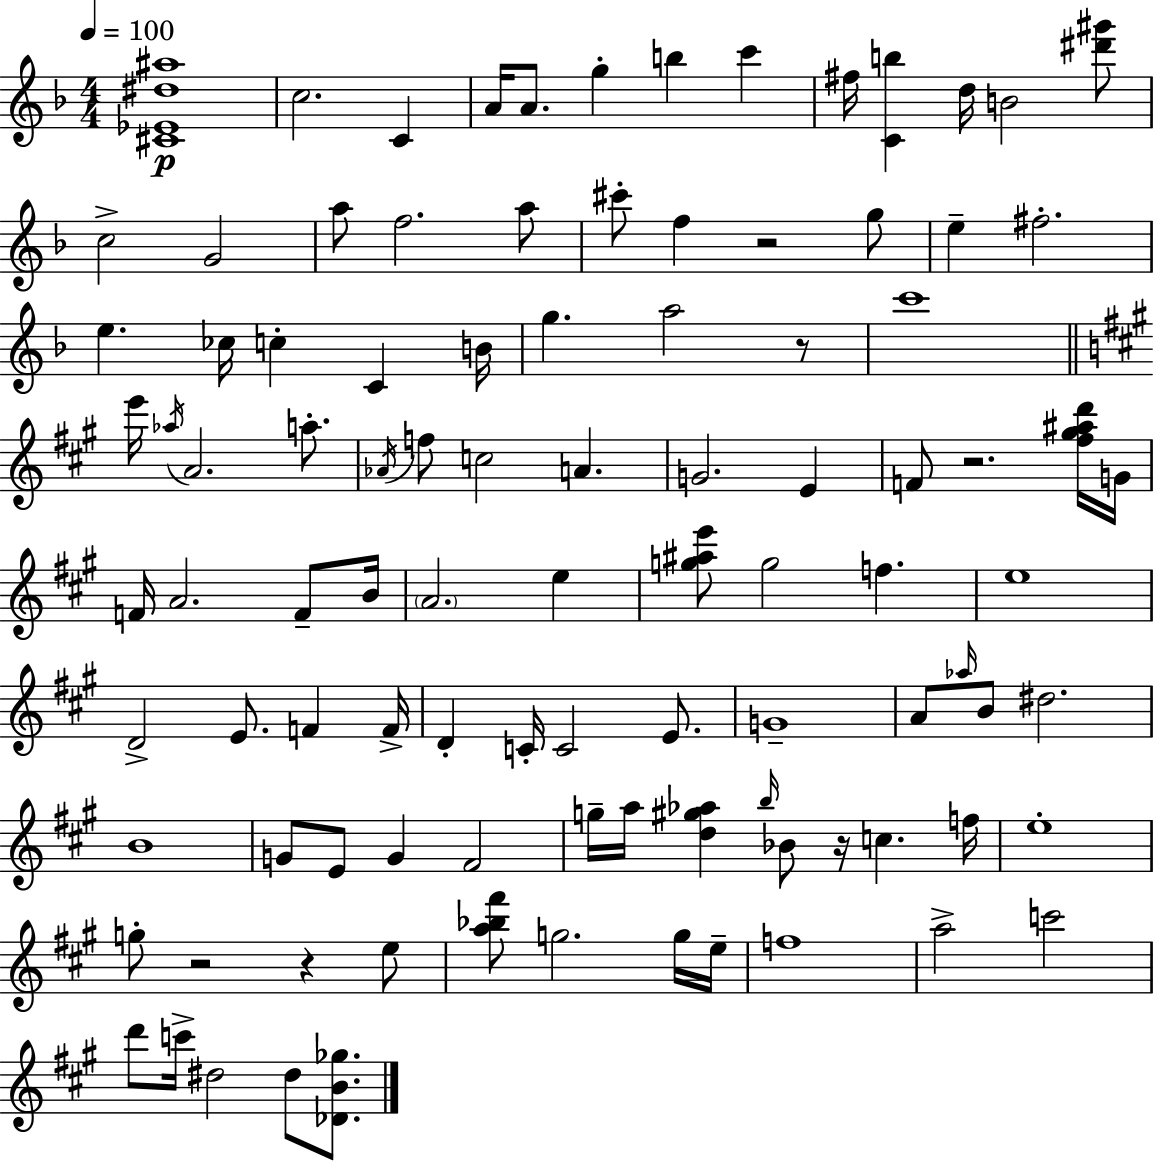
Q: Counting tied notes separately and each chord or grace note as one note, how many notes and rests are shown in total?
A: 100